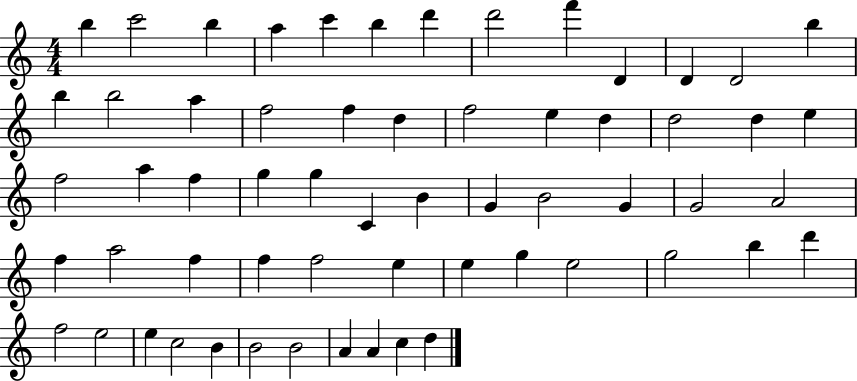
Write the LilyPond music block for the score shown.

{
  \clef treble
  \numericTimeSignature
  \time 4/4
  \key c \major
  b''4 c'''2 b''4 | a''4 c'''4 b''4 d'''4 | d'''2 f'''4 d'4 | d'4 d'2 b''4 | \break b''4 b''2 a''4 | f''2 f''4 d''4 | f''2 e''4 d''4 | d''2 d''4 e''4 | \break f''2 a''4 f''4 | g''4 g''4 c'4 b'4 | g'4 b'2 g'4 | g'2 a'2 | \break f''4 a''2 f''4 | f''4 f''2 e''4 | e''4 g''4 e''2 | g''2 b''4 d'''4 | \break f''2 e''2 | e''4 c''2 b'4 | b'2 b'2 | a'4 a'4 c''4 d''4 | \break \bar "|."
}